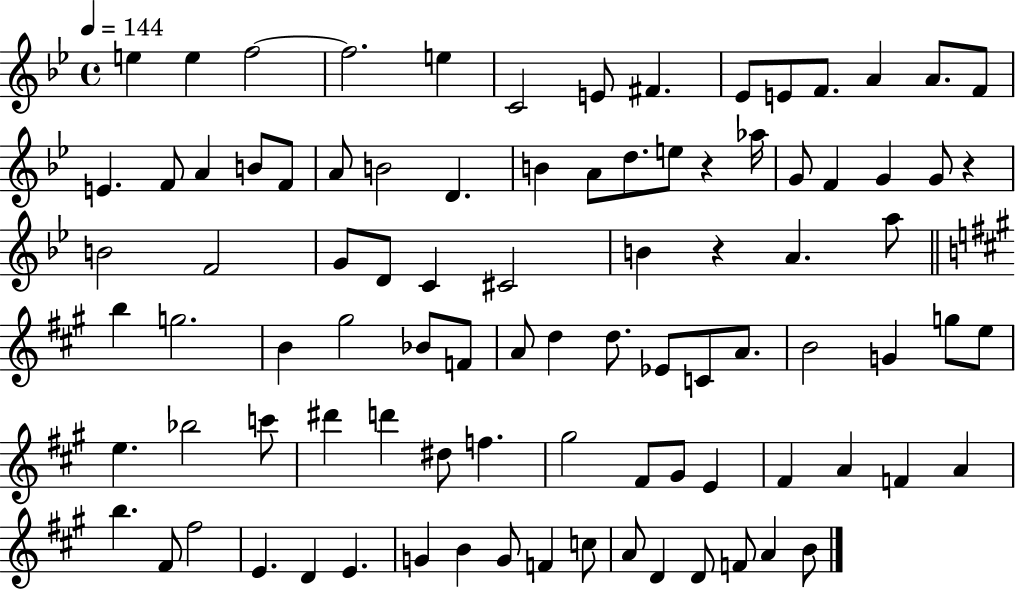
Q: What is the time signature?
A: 4/4